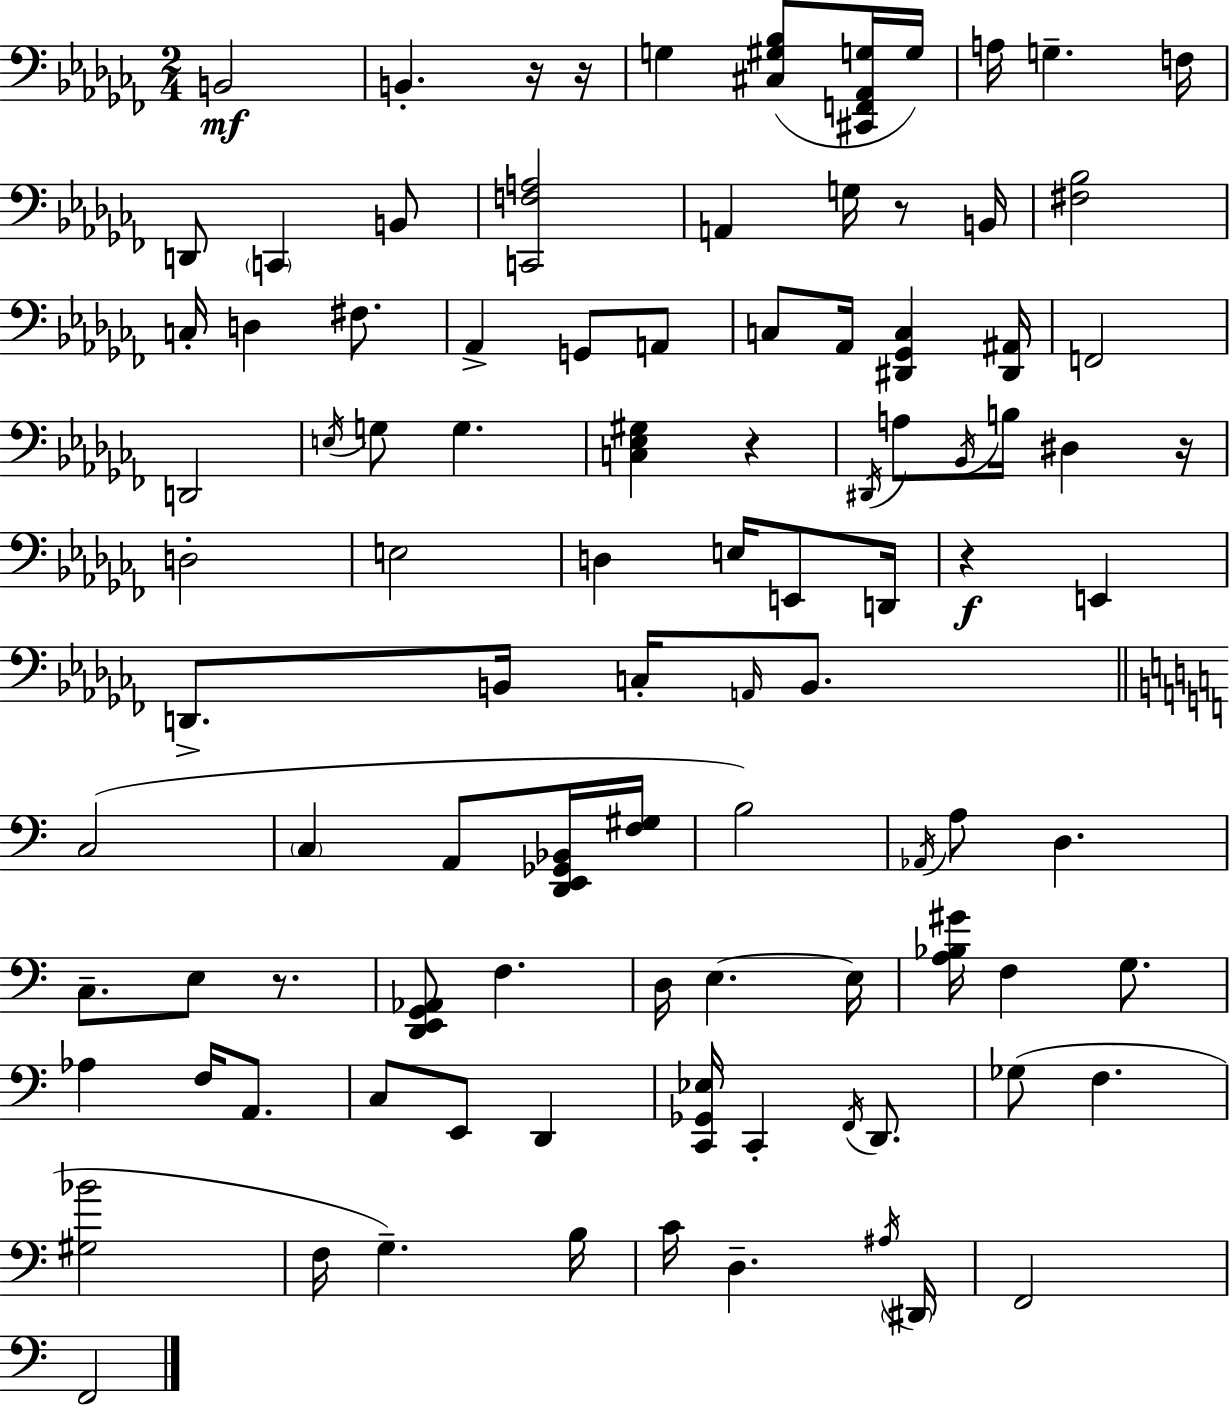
B2/h B2/q. R/s R/s G3/q [C#3,G#3,Bb3]/e [C#2,F2,Ab2,G3]/s G3/s A3/s G3/q. F3/s D2/e C2/q B2/e [C2,F3,A3]/h A2/q G3/s R/e B2/s [F#3,Bb3]/h C3/s D3/q F#3/e. Ab2/q G2/e A2/e C3/e Ab2/s [D#2,Gb2,C3]/q [D#2,A#2]/s F2/h D2/h {E3/s} G3/e G3/q. [C3,Eb3,G#3]/q R/q {D#2/s} A3/e {Bb2/s} B3/s D#3/q R/s D3/h E3/h D3/q E3/s E2/e D2/s R/q E2/q D2/e. B2/s C3/s {A2/s} B2/e. C3/h C3/q A2/e [D2,E2,Gb2,Bb2]/s [F3,G#3]/s B3/h {Ab2/s} A3/e D3/q. C3/e. E3/e R/e. [D2,E2,G2,Ab2]/e F3/q. D3/s E3/q. E3/s [A3,Bb3,G#4]/s F3/q G3/e. Ab3/q F3/s A2/e. C3/e E2/e D2/q [C2,Gb2,Eb3]/s C2/q {F2/s} D2/e. Gb3/e F3/q. [G#3,Bb4]/h F3/s G3/q. B3/s C4/s D3/q. {A#3/s} D#2/s F2/h F2/h